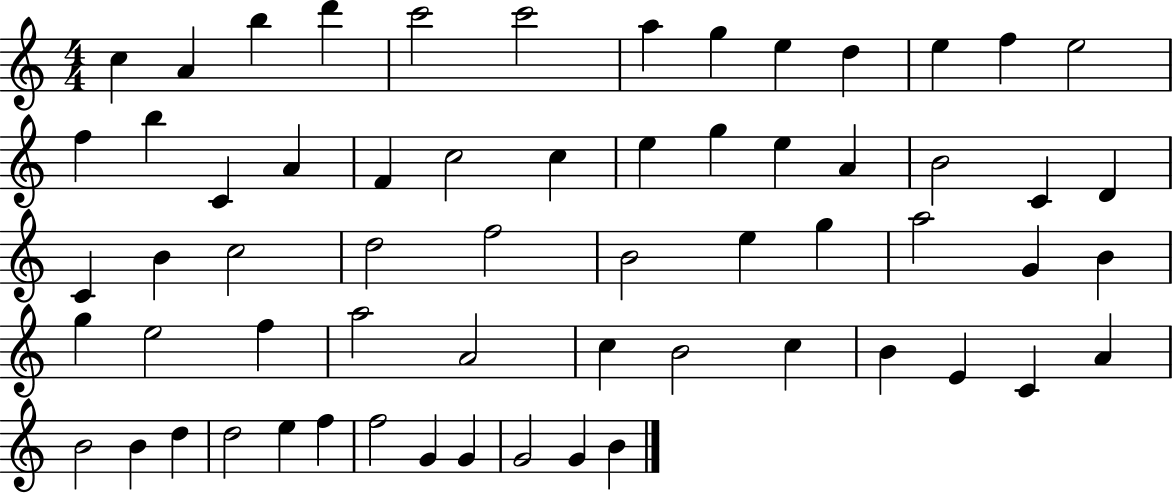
{
  \clef treble
  \numericTimeSignature
  \time 4/4
  \key c \major
  c''4 a'4 b''4 d'''4 | c'''2 c'''2 | a''4 g''4 e''4 d''4 | e''4 f''4 e''2 | \break f''4 b''4 c'4 a'4 | f'4 c''2 c''4 | e''4 g''4 e''4 a'4 | b'2 c'4 d'4 | \break c'4 b'4 c''2 | d''2 f''2 | b'2 e''4 g''4 | a''2 g'4 b'4 | \break g''4 e''2 f''4 | a''2 a'2 | c''4 b'2 c''4 | b'4 e'4 c'4 a'4 | \break b'2 b'4 d''4 | d''2 e''4 f''4 | f''2 g'4 g'4 | g'2 g'4 b'4 | \break \bar "|."
}